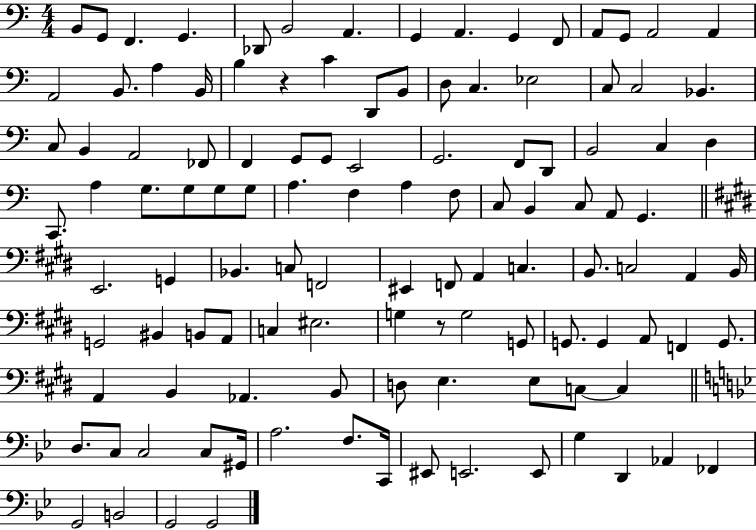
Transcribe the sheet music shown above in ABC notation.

X:1
T:
M:4/4
L:1/8
K:C clef=bass
B,, G,, F,,3 G,,3 | _D,, B,,4 A,,3 | G,,2 A,,3 G,,2 F,, | A,, G,, A,,4 A,,2 |
A,,4 B,,3/2 A,2 B,,/2 | B,2 z2 C2 D,, B,, | D, C,3 _E,4 | C, C,4 _B,,3 |
C, B,,2 A,,4 _F,, | F,,2 G,, G,, E,,4 | G,,6 F,, D,, | B,,4 C,2 D,2 |
C,,3/2 A,2 G,3/2 G, G, G, | A,3 F,2 A,2 F, | C, B,,2 C, A,, G,,3 ||
K:E clef=bass
E,,6 =G,,2 | _B,,3 =C, =F,,4 | ^E,,2 =F,, A,,2 =C,3 | B,,3/2 =C,4 A,,2 B,,/2 |
=G,,4 ^B,,2 =B,, A,, | =C,2 ^E,6 | =G,2 z =G,4 =G,, | =G,,3/2 =G,,2 A,, =F,,2 =G,,3/2 |
A,,2 B,,2 _A,,3 B,, | =D, E,3 E, =C,- =C,2 ||
K:Bb clef=bass
D,3/2 C, C,4 C, ^G,,/2 | A,6 F,3/2 C,,/2 | ^E,, =E,,6 =E,, | G,2 D,,2 _A,,2 _F,,2 |
G,,4 =B,,4 | G,,4 G,,4 |]